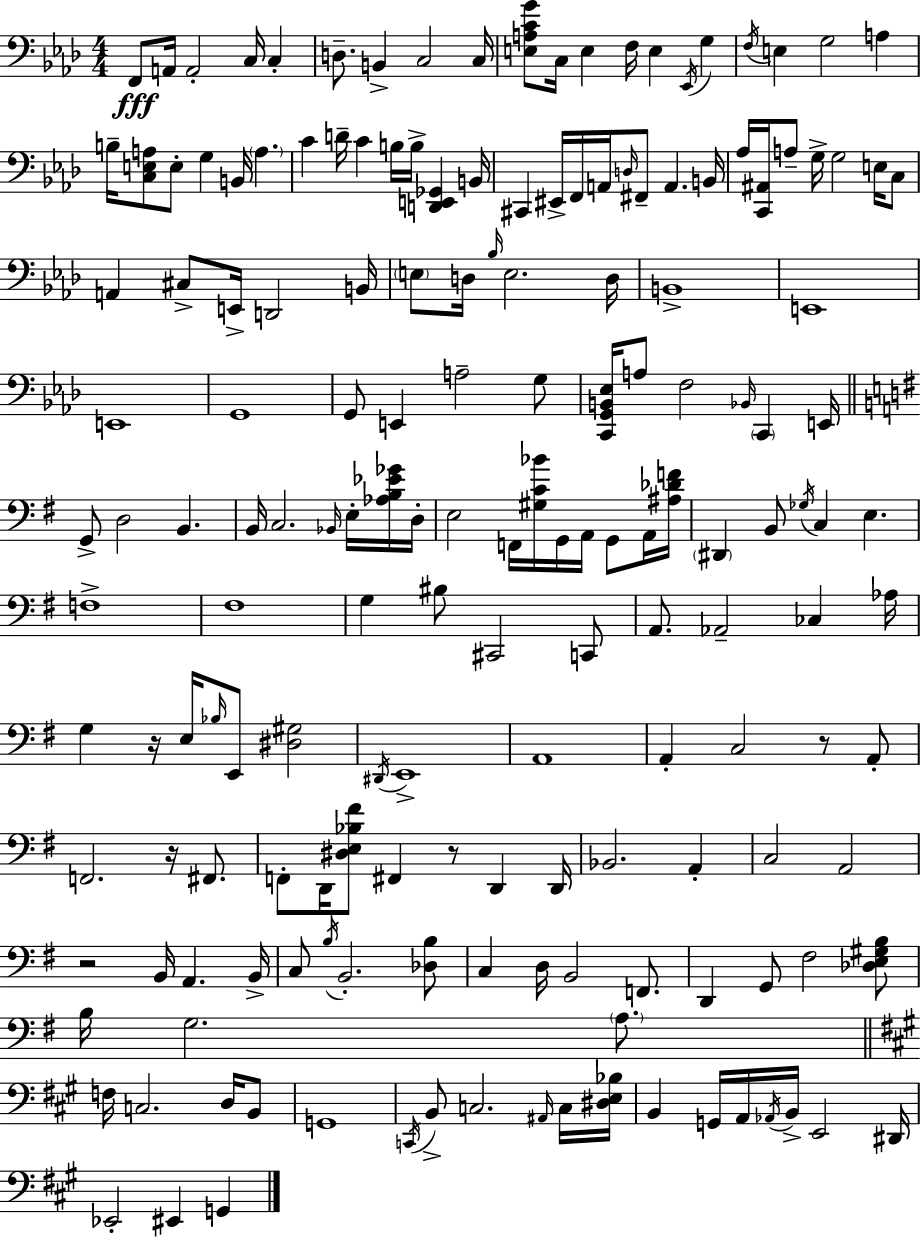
F2/e A2/s A2/h C3/s C3/q D3/e. B2/q C3/h C3/s [E3,A3,C4,G4]/e C3/s E3/q F3/s E3/q {Eb2/s} G3/q {F3/s} E3/q G3/h A3/q B3/s [C3,E3,A3]/e E3/e G3/q B2/s A3/q. C4/q D4/s C4/q B3/s B3/s [D2,E2,Gb2]/q B2/s C#2/q E#2/s F2/s A2/s {D3/s} F#2/e A2/q. B2/s Ab3/s [C2,A#2]/s A3/e G3/s G3/h E3/s C3/e A2/q C#3/e E2/s D2/h B2/s E3/e D3/s {Bb3/s} E3/h. D3/s B2/w E2/w E2/w G2/w G2/e E2/q A3/h G3/e [C2,G2,B2,Eb3]/s A3/e F3/h {Bb2/s} C2/q E2/s G2/e D3/h B2/q. B2/s C3/h. {Bb2/s} E3/s [Ab3,B3,Eb4,Gb4]/s D3/s E3/h F2/s [G#3,C4,Bb4]/s G2/s A2/s G2/e A2/s [A#3,Db4,F4]/s D#2/q B2/e {Gb3/s} C3/q E3/q. F3/w F#3/w G3/q B#3/e C#2/h C2/e A2/e. Ab2/h Cb3/q Ab3/s G3/q R/s E3/s {Bb3/s} E2/e [D#3,G#3]/h {D#2/s} E2/w A2/w A2/q C3/h R/e A2/e F2/h. R/s F#2/e. F2/e D2/s [D#3,E3,Bb3,F#4]/e F#2/q R/e D2/q D2/s Bb2/h. A2/q C3/h A2/h R/h B2/s A2/q. B2/s C3/e {B3/s} B2/h. [Db3,B3]/e C3/q D3/s B2/h F2/e. D2/q G2/e F#3/h [Db3,E3,G#3,B3]/e B3/s G3/h. A3/e. F3/s C3/h. D3/s B2/e G2/w {C2/s} B2/e C3/h. {A#2/s} C3/s [D#3,E3,Bb3]/s B2/q G2/s A2/s {Ab2/s} B2/s E2/h D#2/s Eb2/h E#2/q G2/q